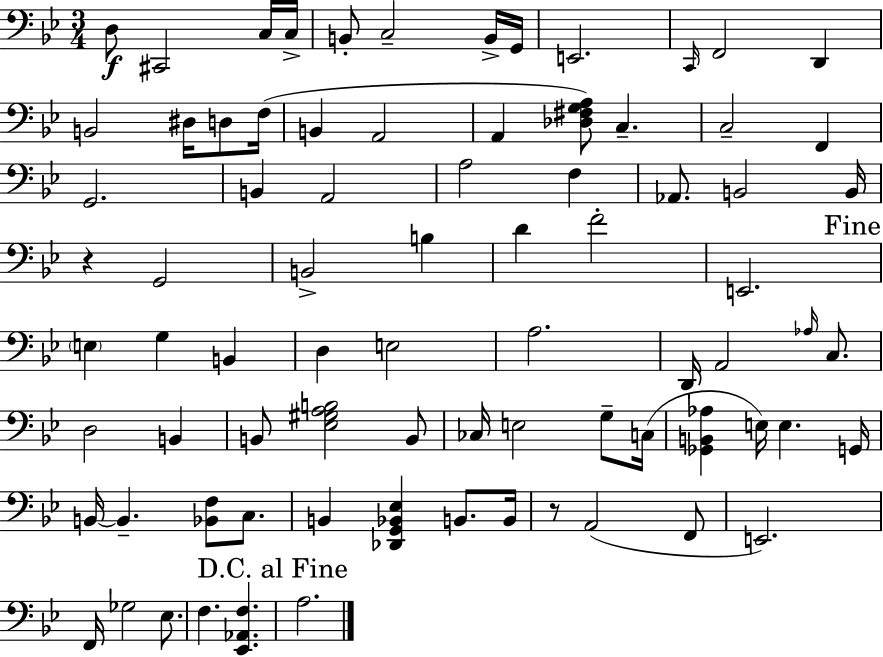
{
  \clef bass
  \numericTimeSignature
  \time 3/4
  \key g \minor
  d8\f cis,2 c16 c16-> | b,8-. c2-- b,16-> g,16 | e,2. | \grace { c,16 } f,2 d,4 | \break b,2 dis16 d8 f16( | b,4 a,2 | a,4 <des fis g a>8) c4.-- | c2-- f,4 | \break g,2. | b,4 a,2 | a2 f4 | aes,8. b,2 b,16 | \break r4 g,2 | b,2-> b4 | d'4 f'2-. | e,2. | \break \once \override Score.RehearsalMark.break-visibility = #begin-of-line-invisible \once \override Score.RehearsalMark.self-alignment-X = #RIGHT \mark "Fine" \parenthesize e4 g4 b,4 | d4 e2 | a2. | d,16 a,2 \grace { aes16 } c8. | \break d2 b,4 | b,8 <ees gis a b>2 b,8 | ces16 e2 g8-- c16( | <ges, b, aes>4 e16) e4. g,16 | \break b,16~ b,4.-- <bes, f>8 c8. | b,4 <des, g, bes, ees>4 b,8. b,16 | r8 a,2( f,8 | e,2.) | \break f,16 ges2 ees8. | f4. <ees, aes, f>4. | a2. | \once \override Score.RehearsalMark.break-visibility = #begin-of-line-invisible \once \override Score.RehearsalMark.self-alignment-X = #RIGHT \mark "D.C. al Fine" \bar "|."
}